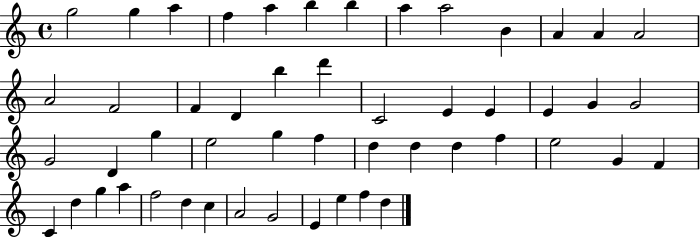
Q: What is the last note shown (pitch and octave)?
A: D5